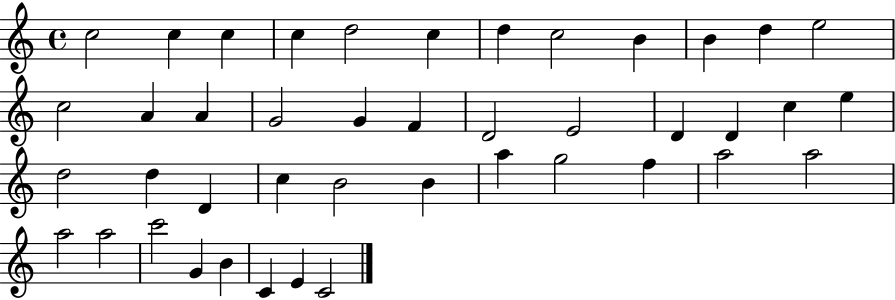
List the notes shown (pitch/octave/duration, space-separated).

C5/h C5/q C5/q C5/q D5/h C5/q D5/q C5/h B4/q B4/q D5/q E5/h C5/h A4/q A4/q G4/h G4/q F4/q D4/h E4/h D4/q D4/q C5/q E5/q D5/h D5/q D4/q C5/q B4/h B4/q A5/q G5/h F5/q A5/h A5/h A5/h A5/h C6/h G4/q B4/q C4/q E4/q C4/h